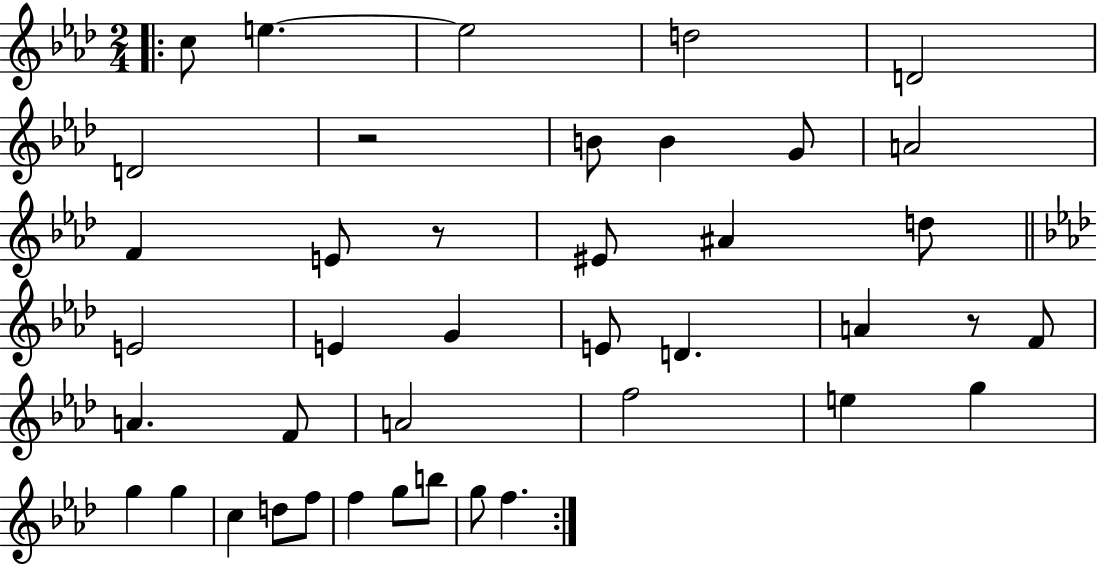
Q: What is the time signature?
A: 2/4